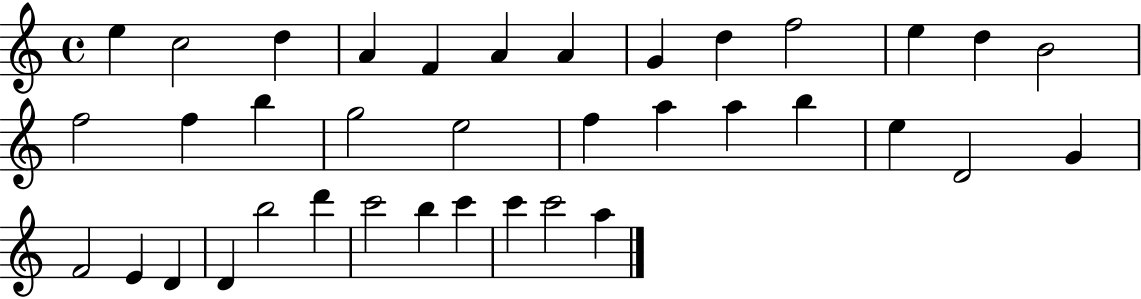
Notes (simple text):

E5/q C5/h D5/q A4/q F4/q A4/q A4/q G4/q D5/q F5/h E5/q D5/q B4/h F5/h F5/q B5/q G5/h E5/h F5/q A5/q A5/q B5/q E5/q D4/h G4/q F4/h E4/q D4/q D4/q B5/h D6/q C6/h B5/q C6/q C6/q C6/h A5/q